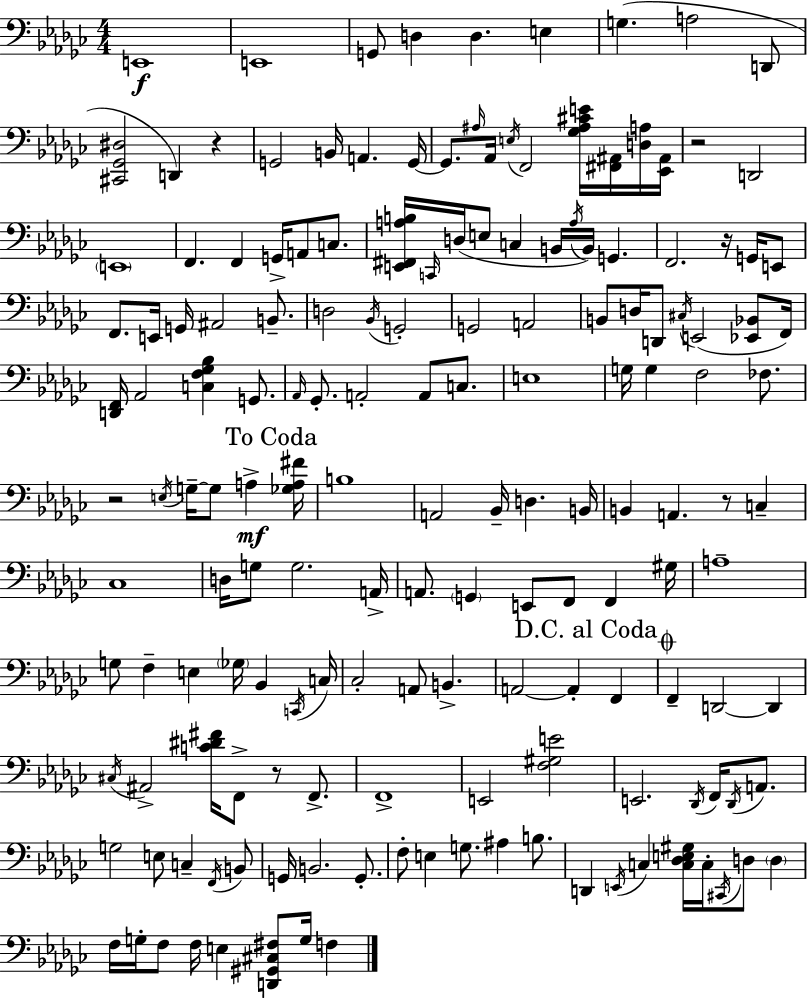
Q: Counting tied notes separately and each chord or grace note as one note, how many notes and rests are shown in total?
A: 163